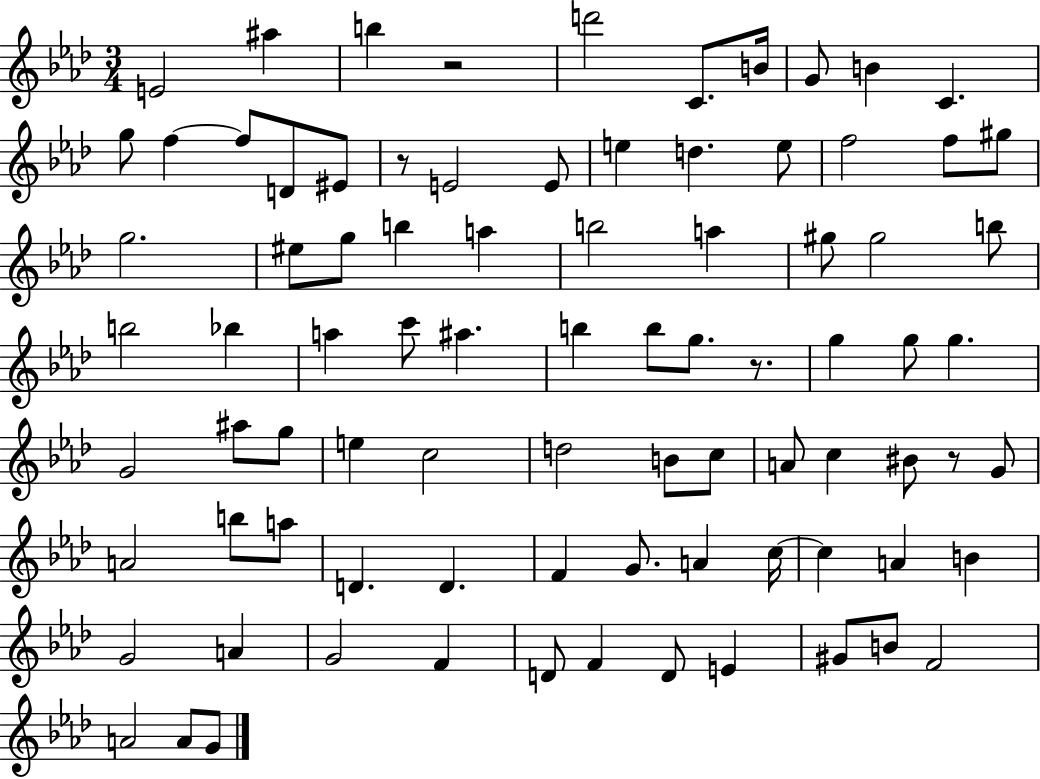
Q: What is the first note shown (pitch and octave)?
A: E4